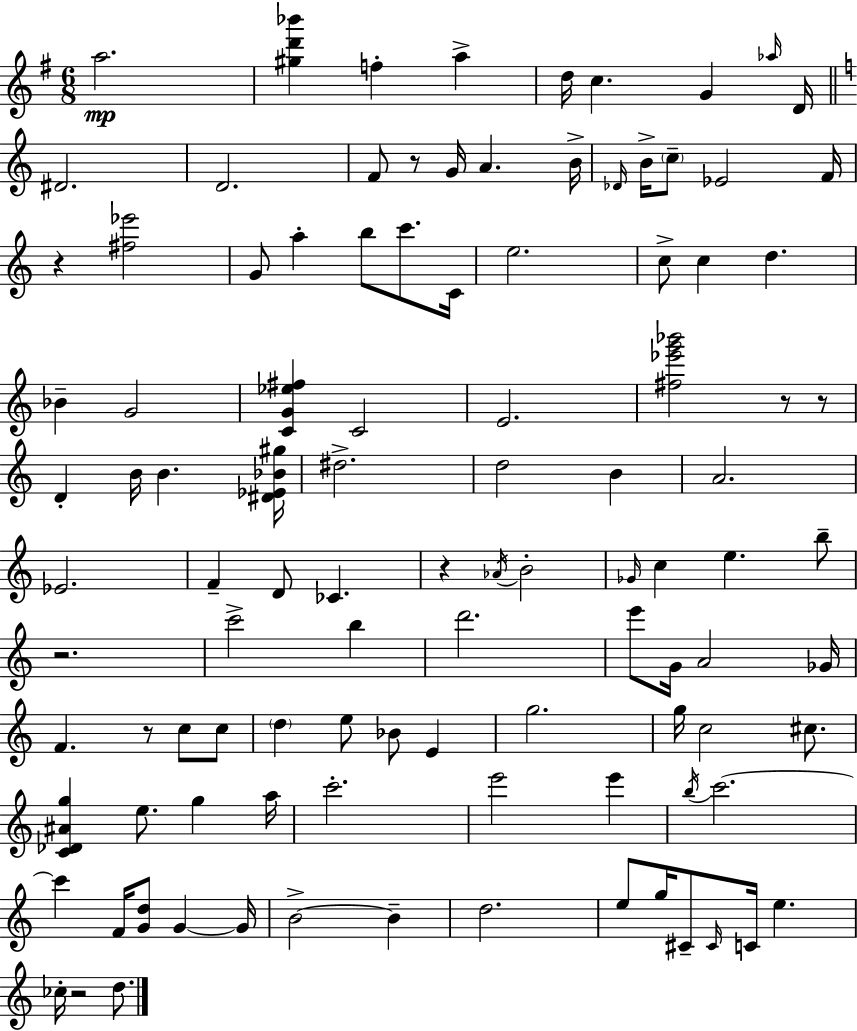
A5/h. [G#5,D6,Bb6]/q F5/q A5/q D5/s C5/q. G4/q {Ab5/s} D4/s D#4/h. D4/h. F4/e R/e G4/s A4/q. B4/s {Db4/s} B4/s C5/e Eb4/h F4/s R/q [F#5,Eb6]/h G4/e A5/q B5/e C6/e. C4/s E5/h. C5/e C5/q D5/q. Bb4/q G4/h [C4,G4,Eb5,F#5]/q C4/h E4/h. [F#5,Eb6,G6,Bb6]/h R/e R/e D4/q B4/s B4/q. [D#4,Eb4,Bb4,G#5]/s D#5/h. D5/h B4/q A4/h. Eb4/h. F4/q D4/e Cb4/q. R/q {Ab4/s} B4/h {Gb4/s} C5/q E5/q. B5/e R/h. C6/h B5/q D6/h. E6/e G4/s A4/h Gb4/s F4/q. R/e C5/e C5/e D5/q E5/e Bb4/e E4/q G5/h. G5/s C5/h C#5/e. [C4,Db4,A#4,G5]/q E5/e. G5/q A5/s C6/h. E6/h E6/q {B5/s} C6/h. C6/q F4/s [G4,D5]/e G4/q G4/s B4/h B4/q D5/h. E5/e G5/s C#4/e {C#4/s} C4/s E5/q. Cb5/s R/h D5/e.